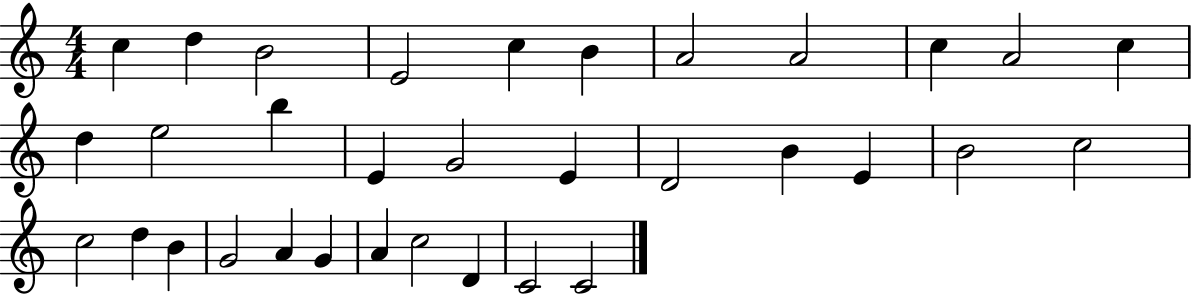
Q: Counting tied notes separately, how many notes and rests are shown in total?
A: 33